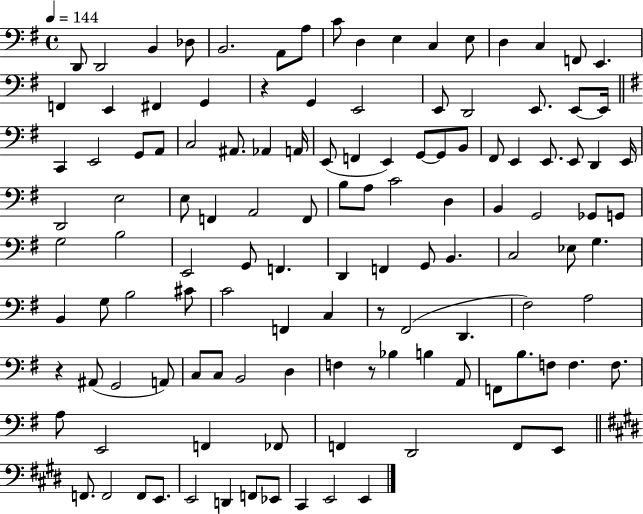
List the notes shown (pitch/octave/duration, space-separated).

D2/e D2/h B2/q Db3/e B2/h. A2/e A3/e C4/e D3/q E3/q C3/q E3/e D3/q C3/q F2/e E2/q. F2/q E2/q F#2/q G2/q R/q G2/q E2/h E2/e D2/h E2/e. E2/e E2/s C2/q E2/h G2/e A2/e C3/h A#2/e. Ab2/q A2/s E2/e F2/q E2/q G2/e G2/e B2/e F#2/e E2/q E2/e. E2/e D2/q E2/s D2/h E3/h E3/e F2/q A2/h F2/e B3/e A3/e C4/h D3/q B2/q G2/h Gb2/e G2/e G3/h B3/h E2/h G2/e F2/q. D2/q F2/q G2/e B2/q. C3/h Eb3/e G3/q. B2/q G3/e B3/h C#4/e C4/h F2/q C3/q R/e F#2/h D2/q. F#3/h A3/h R/q A#2/e G2/h A2/e C3/e C3/e B2/h D3/q F3/q R/e Bb3/q B3/q A2/e F2/e B3/e. F3/e F3/q. F3/e. A3/e E2/h F2/q Fb2/e F2/q D2/h F2/e E2/e F2/e. F2/h F2/e E2/e. E2/h D2/q F2/e Eb2/e C#2/q E2/h E2/q